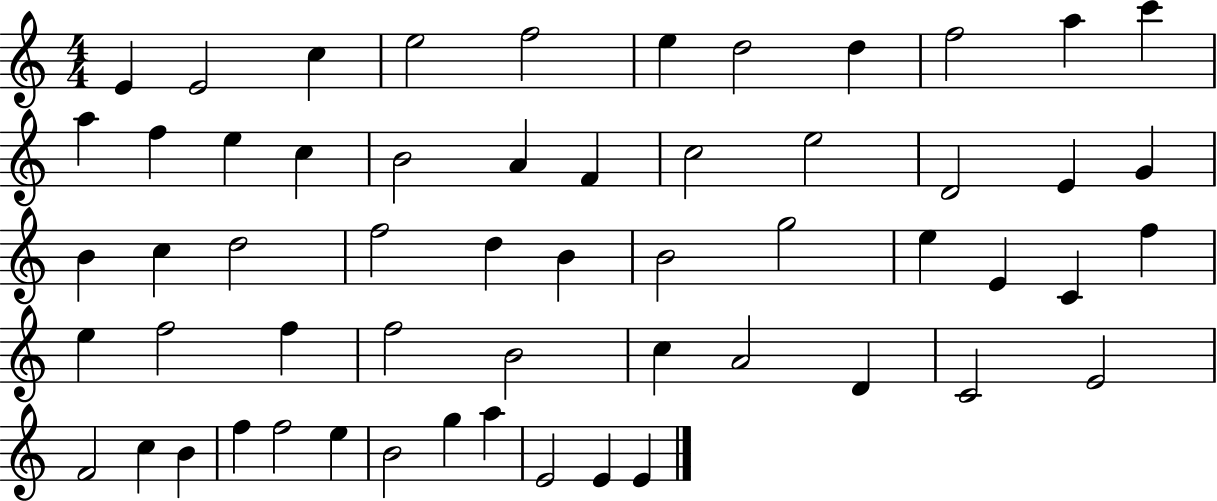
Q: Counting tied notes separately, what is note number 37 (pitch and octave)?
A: F5